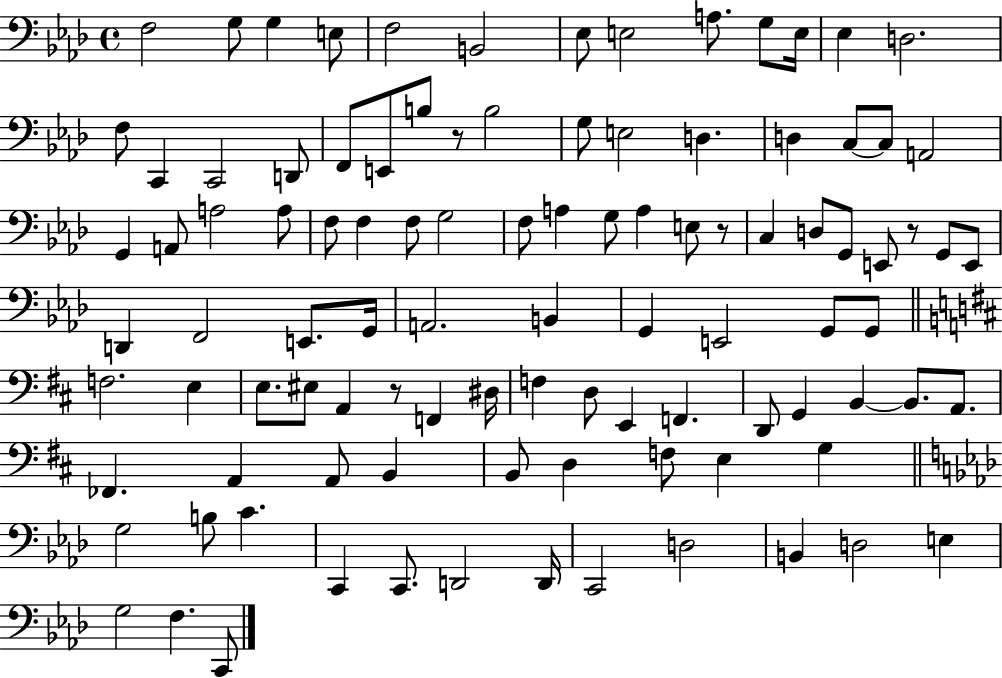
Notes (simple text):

F3/h G3/e G3/q E3/e F3/h B2/h Eb3/e E3/h A3/e. G3/e E3/s Eb3/q D3/h. F3/e C2/q C2/h D2/e F2/e E2/e B3/e R/e B3/h G3/e E3/h D3/q. D3/q C3/e C3/e A2/h G2/q A2/e A3/h A3/e F3/e F3/q F3/e G3/h F3/e A3/q G3/e A3/q E3/e R/e C3/q D3/e G2/e E2/e R/e G2/e E2/e D2/q F2/h E2/e. G2/s A2/h. B2/q G2/q E2/h G2/e G2/e F3/h. E3/q E3/e. E#3/e A2/q R/e F2/q D#3/s F3/q D3/e E2/q F2/q. D2/e G2/q B2/q B2/e. A2/e. Fb2/q. A2/q A2/e B2/q B2/e D3/q F3/e E3/q G3/q G3/h B3/e C4/q. C2/q C2/e. D2/h D2/s C2/h D3/h B2/q D3/h E3/q G3/h F3/q. C2/e